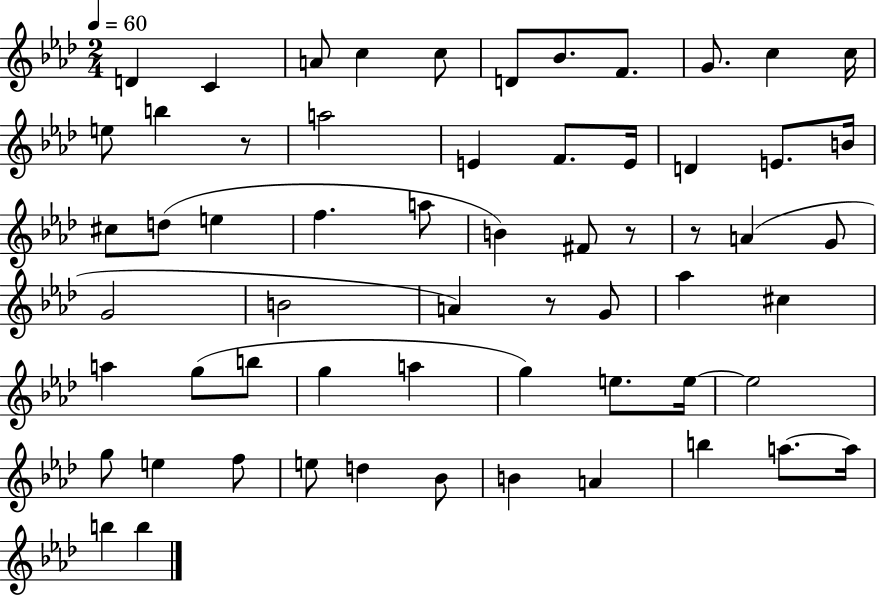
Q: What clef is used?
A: treble